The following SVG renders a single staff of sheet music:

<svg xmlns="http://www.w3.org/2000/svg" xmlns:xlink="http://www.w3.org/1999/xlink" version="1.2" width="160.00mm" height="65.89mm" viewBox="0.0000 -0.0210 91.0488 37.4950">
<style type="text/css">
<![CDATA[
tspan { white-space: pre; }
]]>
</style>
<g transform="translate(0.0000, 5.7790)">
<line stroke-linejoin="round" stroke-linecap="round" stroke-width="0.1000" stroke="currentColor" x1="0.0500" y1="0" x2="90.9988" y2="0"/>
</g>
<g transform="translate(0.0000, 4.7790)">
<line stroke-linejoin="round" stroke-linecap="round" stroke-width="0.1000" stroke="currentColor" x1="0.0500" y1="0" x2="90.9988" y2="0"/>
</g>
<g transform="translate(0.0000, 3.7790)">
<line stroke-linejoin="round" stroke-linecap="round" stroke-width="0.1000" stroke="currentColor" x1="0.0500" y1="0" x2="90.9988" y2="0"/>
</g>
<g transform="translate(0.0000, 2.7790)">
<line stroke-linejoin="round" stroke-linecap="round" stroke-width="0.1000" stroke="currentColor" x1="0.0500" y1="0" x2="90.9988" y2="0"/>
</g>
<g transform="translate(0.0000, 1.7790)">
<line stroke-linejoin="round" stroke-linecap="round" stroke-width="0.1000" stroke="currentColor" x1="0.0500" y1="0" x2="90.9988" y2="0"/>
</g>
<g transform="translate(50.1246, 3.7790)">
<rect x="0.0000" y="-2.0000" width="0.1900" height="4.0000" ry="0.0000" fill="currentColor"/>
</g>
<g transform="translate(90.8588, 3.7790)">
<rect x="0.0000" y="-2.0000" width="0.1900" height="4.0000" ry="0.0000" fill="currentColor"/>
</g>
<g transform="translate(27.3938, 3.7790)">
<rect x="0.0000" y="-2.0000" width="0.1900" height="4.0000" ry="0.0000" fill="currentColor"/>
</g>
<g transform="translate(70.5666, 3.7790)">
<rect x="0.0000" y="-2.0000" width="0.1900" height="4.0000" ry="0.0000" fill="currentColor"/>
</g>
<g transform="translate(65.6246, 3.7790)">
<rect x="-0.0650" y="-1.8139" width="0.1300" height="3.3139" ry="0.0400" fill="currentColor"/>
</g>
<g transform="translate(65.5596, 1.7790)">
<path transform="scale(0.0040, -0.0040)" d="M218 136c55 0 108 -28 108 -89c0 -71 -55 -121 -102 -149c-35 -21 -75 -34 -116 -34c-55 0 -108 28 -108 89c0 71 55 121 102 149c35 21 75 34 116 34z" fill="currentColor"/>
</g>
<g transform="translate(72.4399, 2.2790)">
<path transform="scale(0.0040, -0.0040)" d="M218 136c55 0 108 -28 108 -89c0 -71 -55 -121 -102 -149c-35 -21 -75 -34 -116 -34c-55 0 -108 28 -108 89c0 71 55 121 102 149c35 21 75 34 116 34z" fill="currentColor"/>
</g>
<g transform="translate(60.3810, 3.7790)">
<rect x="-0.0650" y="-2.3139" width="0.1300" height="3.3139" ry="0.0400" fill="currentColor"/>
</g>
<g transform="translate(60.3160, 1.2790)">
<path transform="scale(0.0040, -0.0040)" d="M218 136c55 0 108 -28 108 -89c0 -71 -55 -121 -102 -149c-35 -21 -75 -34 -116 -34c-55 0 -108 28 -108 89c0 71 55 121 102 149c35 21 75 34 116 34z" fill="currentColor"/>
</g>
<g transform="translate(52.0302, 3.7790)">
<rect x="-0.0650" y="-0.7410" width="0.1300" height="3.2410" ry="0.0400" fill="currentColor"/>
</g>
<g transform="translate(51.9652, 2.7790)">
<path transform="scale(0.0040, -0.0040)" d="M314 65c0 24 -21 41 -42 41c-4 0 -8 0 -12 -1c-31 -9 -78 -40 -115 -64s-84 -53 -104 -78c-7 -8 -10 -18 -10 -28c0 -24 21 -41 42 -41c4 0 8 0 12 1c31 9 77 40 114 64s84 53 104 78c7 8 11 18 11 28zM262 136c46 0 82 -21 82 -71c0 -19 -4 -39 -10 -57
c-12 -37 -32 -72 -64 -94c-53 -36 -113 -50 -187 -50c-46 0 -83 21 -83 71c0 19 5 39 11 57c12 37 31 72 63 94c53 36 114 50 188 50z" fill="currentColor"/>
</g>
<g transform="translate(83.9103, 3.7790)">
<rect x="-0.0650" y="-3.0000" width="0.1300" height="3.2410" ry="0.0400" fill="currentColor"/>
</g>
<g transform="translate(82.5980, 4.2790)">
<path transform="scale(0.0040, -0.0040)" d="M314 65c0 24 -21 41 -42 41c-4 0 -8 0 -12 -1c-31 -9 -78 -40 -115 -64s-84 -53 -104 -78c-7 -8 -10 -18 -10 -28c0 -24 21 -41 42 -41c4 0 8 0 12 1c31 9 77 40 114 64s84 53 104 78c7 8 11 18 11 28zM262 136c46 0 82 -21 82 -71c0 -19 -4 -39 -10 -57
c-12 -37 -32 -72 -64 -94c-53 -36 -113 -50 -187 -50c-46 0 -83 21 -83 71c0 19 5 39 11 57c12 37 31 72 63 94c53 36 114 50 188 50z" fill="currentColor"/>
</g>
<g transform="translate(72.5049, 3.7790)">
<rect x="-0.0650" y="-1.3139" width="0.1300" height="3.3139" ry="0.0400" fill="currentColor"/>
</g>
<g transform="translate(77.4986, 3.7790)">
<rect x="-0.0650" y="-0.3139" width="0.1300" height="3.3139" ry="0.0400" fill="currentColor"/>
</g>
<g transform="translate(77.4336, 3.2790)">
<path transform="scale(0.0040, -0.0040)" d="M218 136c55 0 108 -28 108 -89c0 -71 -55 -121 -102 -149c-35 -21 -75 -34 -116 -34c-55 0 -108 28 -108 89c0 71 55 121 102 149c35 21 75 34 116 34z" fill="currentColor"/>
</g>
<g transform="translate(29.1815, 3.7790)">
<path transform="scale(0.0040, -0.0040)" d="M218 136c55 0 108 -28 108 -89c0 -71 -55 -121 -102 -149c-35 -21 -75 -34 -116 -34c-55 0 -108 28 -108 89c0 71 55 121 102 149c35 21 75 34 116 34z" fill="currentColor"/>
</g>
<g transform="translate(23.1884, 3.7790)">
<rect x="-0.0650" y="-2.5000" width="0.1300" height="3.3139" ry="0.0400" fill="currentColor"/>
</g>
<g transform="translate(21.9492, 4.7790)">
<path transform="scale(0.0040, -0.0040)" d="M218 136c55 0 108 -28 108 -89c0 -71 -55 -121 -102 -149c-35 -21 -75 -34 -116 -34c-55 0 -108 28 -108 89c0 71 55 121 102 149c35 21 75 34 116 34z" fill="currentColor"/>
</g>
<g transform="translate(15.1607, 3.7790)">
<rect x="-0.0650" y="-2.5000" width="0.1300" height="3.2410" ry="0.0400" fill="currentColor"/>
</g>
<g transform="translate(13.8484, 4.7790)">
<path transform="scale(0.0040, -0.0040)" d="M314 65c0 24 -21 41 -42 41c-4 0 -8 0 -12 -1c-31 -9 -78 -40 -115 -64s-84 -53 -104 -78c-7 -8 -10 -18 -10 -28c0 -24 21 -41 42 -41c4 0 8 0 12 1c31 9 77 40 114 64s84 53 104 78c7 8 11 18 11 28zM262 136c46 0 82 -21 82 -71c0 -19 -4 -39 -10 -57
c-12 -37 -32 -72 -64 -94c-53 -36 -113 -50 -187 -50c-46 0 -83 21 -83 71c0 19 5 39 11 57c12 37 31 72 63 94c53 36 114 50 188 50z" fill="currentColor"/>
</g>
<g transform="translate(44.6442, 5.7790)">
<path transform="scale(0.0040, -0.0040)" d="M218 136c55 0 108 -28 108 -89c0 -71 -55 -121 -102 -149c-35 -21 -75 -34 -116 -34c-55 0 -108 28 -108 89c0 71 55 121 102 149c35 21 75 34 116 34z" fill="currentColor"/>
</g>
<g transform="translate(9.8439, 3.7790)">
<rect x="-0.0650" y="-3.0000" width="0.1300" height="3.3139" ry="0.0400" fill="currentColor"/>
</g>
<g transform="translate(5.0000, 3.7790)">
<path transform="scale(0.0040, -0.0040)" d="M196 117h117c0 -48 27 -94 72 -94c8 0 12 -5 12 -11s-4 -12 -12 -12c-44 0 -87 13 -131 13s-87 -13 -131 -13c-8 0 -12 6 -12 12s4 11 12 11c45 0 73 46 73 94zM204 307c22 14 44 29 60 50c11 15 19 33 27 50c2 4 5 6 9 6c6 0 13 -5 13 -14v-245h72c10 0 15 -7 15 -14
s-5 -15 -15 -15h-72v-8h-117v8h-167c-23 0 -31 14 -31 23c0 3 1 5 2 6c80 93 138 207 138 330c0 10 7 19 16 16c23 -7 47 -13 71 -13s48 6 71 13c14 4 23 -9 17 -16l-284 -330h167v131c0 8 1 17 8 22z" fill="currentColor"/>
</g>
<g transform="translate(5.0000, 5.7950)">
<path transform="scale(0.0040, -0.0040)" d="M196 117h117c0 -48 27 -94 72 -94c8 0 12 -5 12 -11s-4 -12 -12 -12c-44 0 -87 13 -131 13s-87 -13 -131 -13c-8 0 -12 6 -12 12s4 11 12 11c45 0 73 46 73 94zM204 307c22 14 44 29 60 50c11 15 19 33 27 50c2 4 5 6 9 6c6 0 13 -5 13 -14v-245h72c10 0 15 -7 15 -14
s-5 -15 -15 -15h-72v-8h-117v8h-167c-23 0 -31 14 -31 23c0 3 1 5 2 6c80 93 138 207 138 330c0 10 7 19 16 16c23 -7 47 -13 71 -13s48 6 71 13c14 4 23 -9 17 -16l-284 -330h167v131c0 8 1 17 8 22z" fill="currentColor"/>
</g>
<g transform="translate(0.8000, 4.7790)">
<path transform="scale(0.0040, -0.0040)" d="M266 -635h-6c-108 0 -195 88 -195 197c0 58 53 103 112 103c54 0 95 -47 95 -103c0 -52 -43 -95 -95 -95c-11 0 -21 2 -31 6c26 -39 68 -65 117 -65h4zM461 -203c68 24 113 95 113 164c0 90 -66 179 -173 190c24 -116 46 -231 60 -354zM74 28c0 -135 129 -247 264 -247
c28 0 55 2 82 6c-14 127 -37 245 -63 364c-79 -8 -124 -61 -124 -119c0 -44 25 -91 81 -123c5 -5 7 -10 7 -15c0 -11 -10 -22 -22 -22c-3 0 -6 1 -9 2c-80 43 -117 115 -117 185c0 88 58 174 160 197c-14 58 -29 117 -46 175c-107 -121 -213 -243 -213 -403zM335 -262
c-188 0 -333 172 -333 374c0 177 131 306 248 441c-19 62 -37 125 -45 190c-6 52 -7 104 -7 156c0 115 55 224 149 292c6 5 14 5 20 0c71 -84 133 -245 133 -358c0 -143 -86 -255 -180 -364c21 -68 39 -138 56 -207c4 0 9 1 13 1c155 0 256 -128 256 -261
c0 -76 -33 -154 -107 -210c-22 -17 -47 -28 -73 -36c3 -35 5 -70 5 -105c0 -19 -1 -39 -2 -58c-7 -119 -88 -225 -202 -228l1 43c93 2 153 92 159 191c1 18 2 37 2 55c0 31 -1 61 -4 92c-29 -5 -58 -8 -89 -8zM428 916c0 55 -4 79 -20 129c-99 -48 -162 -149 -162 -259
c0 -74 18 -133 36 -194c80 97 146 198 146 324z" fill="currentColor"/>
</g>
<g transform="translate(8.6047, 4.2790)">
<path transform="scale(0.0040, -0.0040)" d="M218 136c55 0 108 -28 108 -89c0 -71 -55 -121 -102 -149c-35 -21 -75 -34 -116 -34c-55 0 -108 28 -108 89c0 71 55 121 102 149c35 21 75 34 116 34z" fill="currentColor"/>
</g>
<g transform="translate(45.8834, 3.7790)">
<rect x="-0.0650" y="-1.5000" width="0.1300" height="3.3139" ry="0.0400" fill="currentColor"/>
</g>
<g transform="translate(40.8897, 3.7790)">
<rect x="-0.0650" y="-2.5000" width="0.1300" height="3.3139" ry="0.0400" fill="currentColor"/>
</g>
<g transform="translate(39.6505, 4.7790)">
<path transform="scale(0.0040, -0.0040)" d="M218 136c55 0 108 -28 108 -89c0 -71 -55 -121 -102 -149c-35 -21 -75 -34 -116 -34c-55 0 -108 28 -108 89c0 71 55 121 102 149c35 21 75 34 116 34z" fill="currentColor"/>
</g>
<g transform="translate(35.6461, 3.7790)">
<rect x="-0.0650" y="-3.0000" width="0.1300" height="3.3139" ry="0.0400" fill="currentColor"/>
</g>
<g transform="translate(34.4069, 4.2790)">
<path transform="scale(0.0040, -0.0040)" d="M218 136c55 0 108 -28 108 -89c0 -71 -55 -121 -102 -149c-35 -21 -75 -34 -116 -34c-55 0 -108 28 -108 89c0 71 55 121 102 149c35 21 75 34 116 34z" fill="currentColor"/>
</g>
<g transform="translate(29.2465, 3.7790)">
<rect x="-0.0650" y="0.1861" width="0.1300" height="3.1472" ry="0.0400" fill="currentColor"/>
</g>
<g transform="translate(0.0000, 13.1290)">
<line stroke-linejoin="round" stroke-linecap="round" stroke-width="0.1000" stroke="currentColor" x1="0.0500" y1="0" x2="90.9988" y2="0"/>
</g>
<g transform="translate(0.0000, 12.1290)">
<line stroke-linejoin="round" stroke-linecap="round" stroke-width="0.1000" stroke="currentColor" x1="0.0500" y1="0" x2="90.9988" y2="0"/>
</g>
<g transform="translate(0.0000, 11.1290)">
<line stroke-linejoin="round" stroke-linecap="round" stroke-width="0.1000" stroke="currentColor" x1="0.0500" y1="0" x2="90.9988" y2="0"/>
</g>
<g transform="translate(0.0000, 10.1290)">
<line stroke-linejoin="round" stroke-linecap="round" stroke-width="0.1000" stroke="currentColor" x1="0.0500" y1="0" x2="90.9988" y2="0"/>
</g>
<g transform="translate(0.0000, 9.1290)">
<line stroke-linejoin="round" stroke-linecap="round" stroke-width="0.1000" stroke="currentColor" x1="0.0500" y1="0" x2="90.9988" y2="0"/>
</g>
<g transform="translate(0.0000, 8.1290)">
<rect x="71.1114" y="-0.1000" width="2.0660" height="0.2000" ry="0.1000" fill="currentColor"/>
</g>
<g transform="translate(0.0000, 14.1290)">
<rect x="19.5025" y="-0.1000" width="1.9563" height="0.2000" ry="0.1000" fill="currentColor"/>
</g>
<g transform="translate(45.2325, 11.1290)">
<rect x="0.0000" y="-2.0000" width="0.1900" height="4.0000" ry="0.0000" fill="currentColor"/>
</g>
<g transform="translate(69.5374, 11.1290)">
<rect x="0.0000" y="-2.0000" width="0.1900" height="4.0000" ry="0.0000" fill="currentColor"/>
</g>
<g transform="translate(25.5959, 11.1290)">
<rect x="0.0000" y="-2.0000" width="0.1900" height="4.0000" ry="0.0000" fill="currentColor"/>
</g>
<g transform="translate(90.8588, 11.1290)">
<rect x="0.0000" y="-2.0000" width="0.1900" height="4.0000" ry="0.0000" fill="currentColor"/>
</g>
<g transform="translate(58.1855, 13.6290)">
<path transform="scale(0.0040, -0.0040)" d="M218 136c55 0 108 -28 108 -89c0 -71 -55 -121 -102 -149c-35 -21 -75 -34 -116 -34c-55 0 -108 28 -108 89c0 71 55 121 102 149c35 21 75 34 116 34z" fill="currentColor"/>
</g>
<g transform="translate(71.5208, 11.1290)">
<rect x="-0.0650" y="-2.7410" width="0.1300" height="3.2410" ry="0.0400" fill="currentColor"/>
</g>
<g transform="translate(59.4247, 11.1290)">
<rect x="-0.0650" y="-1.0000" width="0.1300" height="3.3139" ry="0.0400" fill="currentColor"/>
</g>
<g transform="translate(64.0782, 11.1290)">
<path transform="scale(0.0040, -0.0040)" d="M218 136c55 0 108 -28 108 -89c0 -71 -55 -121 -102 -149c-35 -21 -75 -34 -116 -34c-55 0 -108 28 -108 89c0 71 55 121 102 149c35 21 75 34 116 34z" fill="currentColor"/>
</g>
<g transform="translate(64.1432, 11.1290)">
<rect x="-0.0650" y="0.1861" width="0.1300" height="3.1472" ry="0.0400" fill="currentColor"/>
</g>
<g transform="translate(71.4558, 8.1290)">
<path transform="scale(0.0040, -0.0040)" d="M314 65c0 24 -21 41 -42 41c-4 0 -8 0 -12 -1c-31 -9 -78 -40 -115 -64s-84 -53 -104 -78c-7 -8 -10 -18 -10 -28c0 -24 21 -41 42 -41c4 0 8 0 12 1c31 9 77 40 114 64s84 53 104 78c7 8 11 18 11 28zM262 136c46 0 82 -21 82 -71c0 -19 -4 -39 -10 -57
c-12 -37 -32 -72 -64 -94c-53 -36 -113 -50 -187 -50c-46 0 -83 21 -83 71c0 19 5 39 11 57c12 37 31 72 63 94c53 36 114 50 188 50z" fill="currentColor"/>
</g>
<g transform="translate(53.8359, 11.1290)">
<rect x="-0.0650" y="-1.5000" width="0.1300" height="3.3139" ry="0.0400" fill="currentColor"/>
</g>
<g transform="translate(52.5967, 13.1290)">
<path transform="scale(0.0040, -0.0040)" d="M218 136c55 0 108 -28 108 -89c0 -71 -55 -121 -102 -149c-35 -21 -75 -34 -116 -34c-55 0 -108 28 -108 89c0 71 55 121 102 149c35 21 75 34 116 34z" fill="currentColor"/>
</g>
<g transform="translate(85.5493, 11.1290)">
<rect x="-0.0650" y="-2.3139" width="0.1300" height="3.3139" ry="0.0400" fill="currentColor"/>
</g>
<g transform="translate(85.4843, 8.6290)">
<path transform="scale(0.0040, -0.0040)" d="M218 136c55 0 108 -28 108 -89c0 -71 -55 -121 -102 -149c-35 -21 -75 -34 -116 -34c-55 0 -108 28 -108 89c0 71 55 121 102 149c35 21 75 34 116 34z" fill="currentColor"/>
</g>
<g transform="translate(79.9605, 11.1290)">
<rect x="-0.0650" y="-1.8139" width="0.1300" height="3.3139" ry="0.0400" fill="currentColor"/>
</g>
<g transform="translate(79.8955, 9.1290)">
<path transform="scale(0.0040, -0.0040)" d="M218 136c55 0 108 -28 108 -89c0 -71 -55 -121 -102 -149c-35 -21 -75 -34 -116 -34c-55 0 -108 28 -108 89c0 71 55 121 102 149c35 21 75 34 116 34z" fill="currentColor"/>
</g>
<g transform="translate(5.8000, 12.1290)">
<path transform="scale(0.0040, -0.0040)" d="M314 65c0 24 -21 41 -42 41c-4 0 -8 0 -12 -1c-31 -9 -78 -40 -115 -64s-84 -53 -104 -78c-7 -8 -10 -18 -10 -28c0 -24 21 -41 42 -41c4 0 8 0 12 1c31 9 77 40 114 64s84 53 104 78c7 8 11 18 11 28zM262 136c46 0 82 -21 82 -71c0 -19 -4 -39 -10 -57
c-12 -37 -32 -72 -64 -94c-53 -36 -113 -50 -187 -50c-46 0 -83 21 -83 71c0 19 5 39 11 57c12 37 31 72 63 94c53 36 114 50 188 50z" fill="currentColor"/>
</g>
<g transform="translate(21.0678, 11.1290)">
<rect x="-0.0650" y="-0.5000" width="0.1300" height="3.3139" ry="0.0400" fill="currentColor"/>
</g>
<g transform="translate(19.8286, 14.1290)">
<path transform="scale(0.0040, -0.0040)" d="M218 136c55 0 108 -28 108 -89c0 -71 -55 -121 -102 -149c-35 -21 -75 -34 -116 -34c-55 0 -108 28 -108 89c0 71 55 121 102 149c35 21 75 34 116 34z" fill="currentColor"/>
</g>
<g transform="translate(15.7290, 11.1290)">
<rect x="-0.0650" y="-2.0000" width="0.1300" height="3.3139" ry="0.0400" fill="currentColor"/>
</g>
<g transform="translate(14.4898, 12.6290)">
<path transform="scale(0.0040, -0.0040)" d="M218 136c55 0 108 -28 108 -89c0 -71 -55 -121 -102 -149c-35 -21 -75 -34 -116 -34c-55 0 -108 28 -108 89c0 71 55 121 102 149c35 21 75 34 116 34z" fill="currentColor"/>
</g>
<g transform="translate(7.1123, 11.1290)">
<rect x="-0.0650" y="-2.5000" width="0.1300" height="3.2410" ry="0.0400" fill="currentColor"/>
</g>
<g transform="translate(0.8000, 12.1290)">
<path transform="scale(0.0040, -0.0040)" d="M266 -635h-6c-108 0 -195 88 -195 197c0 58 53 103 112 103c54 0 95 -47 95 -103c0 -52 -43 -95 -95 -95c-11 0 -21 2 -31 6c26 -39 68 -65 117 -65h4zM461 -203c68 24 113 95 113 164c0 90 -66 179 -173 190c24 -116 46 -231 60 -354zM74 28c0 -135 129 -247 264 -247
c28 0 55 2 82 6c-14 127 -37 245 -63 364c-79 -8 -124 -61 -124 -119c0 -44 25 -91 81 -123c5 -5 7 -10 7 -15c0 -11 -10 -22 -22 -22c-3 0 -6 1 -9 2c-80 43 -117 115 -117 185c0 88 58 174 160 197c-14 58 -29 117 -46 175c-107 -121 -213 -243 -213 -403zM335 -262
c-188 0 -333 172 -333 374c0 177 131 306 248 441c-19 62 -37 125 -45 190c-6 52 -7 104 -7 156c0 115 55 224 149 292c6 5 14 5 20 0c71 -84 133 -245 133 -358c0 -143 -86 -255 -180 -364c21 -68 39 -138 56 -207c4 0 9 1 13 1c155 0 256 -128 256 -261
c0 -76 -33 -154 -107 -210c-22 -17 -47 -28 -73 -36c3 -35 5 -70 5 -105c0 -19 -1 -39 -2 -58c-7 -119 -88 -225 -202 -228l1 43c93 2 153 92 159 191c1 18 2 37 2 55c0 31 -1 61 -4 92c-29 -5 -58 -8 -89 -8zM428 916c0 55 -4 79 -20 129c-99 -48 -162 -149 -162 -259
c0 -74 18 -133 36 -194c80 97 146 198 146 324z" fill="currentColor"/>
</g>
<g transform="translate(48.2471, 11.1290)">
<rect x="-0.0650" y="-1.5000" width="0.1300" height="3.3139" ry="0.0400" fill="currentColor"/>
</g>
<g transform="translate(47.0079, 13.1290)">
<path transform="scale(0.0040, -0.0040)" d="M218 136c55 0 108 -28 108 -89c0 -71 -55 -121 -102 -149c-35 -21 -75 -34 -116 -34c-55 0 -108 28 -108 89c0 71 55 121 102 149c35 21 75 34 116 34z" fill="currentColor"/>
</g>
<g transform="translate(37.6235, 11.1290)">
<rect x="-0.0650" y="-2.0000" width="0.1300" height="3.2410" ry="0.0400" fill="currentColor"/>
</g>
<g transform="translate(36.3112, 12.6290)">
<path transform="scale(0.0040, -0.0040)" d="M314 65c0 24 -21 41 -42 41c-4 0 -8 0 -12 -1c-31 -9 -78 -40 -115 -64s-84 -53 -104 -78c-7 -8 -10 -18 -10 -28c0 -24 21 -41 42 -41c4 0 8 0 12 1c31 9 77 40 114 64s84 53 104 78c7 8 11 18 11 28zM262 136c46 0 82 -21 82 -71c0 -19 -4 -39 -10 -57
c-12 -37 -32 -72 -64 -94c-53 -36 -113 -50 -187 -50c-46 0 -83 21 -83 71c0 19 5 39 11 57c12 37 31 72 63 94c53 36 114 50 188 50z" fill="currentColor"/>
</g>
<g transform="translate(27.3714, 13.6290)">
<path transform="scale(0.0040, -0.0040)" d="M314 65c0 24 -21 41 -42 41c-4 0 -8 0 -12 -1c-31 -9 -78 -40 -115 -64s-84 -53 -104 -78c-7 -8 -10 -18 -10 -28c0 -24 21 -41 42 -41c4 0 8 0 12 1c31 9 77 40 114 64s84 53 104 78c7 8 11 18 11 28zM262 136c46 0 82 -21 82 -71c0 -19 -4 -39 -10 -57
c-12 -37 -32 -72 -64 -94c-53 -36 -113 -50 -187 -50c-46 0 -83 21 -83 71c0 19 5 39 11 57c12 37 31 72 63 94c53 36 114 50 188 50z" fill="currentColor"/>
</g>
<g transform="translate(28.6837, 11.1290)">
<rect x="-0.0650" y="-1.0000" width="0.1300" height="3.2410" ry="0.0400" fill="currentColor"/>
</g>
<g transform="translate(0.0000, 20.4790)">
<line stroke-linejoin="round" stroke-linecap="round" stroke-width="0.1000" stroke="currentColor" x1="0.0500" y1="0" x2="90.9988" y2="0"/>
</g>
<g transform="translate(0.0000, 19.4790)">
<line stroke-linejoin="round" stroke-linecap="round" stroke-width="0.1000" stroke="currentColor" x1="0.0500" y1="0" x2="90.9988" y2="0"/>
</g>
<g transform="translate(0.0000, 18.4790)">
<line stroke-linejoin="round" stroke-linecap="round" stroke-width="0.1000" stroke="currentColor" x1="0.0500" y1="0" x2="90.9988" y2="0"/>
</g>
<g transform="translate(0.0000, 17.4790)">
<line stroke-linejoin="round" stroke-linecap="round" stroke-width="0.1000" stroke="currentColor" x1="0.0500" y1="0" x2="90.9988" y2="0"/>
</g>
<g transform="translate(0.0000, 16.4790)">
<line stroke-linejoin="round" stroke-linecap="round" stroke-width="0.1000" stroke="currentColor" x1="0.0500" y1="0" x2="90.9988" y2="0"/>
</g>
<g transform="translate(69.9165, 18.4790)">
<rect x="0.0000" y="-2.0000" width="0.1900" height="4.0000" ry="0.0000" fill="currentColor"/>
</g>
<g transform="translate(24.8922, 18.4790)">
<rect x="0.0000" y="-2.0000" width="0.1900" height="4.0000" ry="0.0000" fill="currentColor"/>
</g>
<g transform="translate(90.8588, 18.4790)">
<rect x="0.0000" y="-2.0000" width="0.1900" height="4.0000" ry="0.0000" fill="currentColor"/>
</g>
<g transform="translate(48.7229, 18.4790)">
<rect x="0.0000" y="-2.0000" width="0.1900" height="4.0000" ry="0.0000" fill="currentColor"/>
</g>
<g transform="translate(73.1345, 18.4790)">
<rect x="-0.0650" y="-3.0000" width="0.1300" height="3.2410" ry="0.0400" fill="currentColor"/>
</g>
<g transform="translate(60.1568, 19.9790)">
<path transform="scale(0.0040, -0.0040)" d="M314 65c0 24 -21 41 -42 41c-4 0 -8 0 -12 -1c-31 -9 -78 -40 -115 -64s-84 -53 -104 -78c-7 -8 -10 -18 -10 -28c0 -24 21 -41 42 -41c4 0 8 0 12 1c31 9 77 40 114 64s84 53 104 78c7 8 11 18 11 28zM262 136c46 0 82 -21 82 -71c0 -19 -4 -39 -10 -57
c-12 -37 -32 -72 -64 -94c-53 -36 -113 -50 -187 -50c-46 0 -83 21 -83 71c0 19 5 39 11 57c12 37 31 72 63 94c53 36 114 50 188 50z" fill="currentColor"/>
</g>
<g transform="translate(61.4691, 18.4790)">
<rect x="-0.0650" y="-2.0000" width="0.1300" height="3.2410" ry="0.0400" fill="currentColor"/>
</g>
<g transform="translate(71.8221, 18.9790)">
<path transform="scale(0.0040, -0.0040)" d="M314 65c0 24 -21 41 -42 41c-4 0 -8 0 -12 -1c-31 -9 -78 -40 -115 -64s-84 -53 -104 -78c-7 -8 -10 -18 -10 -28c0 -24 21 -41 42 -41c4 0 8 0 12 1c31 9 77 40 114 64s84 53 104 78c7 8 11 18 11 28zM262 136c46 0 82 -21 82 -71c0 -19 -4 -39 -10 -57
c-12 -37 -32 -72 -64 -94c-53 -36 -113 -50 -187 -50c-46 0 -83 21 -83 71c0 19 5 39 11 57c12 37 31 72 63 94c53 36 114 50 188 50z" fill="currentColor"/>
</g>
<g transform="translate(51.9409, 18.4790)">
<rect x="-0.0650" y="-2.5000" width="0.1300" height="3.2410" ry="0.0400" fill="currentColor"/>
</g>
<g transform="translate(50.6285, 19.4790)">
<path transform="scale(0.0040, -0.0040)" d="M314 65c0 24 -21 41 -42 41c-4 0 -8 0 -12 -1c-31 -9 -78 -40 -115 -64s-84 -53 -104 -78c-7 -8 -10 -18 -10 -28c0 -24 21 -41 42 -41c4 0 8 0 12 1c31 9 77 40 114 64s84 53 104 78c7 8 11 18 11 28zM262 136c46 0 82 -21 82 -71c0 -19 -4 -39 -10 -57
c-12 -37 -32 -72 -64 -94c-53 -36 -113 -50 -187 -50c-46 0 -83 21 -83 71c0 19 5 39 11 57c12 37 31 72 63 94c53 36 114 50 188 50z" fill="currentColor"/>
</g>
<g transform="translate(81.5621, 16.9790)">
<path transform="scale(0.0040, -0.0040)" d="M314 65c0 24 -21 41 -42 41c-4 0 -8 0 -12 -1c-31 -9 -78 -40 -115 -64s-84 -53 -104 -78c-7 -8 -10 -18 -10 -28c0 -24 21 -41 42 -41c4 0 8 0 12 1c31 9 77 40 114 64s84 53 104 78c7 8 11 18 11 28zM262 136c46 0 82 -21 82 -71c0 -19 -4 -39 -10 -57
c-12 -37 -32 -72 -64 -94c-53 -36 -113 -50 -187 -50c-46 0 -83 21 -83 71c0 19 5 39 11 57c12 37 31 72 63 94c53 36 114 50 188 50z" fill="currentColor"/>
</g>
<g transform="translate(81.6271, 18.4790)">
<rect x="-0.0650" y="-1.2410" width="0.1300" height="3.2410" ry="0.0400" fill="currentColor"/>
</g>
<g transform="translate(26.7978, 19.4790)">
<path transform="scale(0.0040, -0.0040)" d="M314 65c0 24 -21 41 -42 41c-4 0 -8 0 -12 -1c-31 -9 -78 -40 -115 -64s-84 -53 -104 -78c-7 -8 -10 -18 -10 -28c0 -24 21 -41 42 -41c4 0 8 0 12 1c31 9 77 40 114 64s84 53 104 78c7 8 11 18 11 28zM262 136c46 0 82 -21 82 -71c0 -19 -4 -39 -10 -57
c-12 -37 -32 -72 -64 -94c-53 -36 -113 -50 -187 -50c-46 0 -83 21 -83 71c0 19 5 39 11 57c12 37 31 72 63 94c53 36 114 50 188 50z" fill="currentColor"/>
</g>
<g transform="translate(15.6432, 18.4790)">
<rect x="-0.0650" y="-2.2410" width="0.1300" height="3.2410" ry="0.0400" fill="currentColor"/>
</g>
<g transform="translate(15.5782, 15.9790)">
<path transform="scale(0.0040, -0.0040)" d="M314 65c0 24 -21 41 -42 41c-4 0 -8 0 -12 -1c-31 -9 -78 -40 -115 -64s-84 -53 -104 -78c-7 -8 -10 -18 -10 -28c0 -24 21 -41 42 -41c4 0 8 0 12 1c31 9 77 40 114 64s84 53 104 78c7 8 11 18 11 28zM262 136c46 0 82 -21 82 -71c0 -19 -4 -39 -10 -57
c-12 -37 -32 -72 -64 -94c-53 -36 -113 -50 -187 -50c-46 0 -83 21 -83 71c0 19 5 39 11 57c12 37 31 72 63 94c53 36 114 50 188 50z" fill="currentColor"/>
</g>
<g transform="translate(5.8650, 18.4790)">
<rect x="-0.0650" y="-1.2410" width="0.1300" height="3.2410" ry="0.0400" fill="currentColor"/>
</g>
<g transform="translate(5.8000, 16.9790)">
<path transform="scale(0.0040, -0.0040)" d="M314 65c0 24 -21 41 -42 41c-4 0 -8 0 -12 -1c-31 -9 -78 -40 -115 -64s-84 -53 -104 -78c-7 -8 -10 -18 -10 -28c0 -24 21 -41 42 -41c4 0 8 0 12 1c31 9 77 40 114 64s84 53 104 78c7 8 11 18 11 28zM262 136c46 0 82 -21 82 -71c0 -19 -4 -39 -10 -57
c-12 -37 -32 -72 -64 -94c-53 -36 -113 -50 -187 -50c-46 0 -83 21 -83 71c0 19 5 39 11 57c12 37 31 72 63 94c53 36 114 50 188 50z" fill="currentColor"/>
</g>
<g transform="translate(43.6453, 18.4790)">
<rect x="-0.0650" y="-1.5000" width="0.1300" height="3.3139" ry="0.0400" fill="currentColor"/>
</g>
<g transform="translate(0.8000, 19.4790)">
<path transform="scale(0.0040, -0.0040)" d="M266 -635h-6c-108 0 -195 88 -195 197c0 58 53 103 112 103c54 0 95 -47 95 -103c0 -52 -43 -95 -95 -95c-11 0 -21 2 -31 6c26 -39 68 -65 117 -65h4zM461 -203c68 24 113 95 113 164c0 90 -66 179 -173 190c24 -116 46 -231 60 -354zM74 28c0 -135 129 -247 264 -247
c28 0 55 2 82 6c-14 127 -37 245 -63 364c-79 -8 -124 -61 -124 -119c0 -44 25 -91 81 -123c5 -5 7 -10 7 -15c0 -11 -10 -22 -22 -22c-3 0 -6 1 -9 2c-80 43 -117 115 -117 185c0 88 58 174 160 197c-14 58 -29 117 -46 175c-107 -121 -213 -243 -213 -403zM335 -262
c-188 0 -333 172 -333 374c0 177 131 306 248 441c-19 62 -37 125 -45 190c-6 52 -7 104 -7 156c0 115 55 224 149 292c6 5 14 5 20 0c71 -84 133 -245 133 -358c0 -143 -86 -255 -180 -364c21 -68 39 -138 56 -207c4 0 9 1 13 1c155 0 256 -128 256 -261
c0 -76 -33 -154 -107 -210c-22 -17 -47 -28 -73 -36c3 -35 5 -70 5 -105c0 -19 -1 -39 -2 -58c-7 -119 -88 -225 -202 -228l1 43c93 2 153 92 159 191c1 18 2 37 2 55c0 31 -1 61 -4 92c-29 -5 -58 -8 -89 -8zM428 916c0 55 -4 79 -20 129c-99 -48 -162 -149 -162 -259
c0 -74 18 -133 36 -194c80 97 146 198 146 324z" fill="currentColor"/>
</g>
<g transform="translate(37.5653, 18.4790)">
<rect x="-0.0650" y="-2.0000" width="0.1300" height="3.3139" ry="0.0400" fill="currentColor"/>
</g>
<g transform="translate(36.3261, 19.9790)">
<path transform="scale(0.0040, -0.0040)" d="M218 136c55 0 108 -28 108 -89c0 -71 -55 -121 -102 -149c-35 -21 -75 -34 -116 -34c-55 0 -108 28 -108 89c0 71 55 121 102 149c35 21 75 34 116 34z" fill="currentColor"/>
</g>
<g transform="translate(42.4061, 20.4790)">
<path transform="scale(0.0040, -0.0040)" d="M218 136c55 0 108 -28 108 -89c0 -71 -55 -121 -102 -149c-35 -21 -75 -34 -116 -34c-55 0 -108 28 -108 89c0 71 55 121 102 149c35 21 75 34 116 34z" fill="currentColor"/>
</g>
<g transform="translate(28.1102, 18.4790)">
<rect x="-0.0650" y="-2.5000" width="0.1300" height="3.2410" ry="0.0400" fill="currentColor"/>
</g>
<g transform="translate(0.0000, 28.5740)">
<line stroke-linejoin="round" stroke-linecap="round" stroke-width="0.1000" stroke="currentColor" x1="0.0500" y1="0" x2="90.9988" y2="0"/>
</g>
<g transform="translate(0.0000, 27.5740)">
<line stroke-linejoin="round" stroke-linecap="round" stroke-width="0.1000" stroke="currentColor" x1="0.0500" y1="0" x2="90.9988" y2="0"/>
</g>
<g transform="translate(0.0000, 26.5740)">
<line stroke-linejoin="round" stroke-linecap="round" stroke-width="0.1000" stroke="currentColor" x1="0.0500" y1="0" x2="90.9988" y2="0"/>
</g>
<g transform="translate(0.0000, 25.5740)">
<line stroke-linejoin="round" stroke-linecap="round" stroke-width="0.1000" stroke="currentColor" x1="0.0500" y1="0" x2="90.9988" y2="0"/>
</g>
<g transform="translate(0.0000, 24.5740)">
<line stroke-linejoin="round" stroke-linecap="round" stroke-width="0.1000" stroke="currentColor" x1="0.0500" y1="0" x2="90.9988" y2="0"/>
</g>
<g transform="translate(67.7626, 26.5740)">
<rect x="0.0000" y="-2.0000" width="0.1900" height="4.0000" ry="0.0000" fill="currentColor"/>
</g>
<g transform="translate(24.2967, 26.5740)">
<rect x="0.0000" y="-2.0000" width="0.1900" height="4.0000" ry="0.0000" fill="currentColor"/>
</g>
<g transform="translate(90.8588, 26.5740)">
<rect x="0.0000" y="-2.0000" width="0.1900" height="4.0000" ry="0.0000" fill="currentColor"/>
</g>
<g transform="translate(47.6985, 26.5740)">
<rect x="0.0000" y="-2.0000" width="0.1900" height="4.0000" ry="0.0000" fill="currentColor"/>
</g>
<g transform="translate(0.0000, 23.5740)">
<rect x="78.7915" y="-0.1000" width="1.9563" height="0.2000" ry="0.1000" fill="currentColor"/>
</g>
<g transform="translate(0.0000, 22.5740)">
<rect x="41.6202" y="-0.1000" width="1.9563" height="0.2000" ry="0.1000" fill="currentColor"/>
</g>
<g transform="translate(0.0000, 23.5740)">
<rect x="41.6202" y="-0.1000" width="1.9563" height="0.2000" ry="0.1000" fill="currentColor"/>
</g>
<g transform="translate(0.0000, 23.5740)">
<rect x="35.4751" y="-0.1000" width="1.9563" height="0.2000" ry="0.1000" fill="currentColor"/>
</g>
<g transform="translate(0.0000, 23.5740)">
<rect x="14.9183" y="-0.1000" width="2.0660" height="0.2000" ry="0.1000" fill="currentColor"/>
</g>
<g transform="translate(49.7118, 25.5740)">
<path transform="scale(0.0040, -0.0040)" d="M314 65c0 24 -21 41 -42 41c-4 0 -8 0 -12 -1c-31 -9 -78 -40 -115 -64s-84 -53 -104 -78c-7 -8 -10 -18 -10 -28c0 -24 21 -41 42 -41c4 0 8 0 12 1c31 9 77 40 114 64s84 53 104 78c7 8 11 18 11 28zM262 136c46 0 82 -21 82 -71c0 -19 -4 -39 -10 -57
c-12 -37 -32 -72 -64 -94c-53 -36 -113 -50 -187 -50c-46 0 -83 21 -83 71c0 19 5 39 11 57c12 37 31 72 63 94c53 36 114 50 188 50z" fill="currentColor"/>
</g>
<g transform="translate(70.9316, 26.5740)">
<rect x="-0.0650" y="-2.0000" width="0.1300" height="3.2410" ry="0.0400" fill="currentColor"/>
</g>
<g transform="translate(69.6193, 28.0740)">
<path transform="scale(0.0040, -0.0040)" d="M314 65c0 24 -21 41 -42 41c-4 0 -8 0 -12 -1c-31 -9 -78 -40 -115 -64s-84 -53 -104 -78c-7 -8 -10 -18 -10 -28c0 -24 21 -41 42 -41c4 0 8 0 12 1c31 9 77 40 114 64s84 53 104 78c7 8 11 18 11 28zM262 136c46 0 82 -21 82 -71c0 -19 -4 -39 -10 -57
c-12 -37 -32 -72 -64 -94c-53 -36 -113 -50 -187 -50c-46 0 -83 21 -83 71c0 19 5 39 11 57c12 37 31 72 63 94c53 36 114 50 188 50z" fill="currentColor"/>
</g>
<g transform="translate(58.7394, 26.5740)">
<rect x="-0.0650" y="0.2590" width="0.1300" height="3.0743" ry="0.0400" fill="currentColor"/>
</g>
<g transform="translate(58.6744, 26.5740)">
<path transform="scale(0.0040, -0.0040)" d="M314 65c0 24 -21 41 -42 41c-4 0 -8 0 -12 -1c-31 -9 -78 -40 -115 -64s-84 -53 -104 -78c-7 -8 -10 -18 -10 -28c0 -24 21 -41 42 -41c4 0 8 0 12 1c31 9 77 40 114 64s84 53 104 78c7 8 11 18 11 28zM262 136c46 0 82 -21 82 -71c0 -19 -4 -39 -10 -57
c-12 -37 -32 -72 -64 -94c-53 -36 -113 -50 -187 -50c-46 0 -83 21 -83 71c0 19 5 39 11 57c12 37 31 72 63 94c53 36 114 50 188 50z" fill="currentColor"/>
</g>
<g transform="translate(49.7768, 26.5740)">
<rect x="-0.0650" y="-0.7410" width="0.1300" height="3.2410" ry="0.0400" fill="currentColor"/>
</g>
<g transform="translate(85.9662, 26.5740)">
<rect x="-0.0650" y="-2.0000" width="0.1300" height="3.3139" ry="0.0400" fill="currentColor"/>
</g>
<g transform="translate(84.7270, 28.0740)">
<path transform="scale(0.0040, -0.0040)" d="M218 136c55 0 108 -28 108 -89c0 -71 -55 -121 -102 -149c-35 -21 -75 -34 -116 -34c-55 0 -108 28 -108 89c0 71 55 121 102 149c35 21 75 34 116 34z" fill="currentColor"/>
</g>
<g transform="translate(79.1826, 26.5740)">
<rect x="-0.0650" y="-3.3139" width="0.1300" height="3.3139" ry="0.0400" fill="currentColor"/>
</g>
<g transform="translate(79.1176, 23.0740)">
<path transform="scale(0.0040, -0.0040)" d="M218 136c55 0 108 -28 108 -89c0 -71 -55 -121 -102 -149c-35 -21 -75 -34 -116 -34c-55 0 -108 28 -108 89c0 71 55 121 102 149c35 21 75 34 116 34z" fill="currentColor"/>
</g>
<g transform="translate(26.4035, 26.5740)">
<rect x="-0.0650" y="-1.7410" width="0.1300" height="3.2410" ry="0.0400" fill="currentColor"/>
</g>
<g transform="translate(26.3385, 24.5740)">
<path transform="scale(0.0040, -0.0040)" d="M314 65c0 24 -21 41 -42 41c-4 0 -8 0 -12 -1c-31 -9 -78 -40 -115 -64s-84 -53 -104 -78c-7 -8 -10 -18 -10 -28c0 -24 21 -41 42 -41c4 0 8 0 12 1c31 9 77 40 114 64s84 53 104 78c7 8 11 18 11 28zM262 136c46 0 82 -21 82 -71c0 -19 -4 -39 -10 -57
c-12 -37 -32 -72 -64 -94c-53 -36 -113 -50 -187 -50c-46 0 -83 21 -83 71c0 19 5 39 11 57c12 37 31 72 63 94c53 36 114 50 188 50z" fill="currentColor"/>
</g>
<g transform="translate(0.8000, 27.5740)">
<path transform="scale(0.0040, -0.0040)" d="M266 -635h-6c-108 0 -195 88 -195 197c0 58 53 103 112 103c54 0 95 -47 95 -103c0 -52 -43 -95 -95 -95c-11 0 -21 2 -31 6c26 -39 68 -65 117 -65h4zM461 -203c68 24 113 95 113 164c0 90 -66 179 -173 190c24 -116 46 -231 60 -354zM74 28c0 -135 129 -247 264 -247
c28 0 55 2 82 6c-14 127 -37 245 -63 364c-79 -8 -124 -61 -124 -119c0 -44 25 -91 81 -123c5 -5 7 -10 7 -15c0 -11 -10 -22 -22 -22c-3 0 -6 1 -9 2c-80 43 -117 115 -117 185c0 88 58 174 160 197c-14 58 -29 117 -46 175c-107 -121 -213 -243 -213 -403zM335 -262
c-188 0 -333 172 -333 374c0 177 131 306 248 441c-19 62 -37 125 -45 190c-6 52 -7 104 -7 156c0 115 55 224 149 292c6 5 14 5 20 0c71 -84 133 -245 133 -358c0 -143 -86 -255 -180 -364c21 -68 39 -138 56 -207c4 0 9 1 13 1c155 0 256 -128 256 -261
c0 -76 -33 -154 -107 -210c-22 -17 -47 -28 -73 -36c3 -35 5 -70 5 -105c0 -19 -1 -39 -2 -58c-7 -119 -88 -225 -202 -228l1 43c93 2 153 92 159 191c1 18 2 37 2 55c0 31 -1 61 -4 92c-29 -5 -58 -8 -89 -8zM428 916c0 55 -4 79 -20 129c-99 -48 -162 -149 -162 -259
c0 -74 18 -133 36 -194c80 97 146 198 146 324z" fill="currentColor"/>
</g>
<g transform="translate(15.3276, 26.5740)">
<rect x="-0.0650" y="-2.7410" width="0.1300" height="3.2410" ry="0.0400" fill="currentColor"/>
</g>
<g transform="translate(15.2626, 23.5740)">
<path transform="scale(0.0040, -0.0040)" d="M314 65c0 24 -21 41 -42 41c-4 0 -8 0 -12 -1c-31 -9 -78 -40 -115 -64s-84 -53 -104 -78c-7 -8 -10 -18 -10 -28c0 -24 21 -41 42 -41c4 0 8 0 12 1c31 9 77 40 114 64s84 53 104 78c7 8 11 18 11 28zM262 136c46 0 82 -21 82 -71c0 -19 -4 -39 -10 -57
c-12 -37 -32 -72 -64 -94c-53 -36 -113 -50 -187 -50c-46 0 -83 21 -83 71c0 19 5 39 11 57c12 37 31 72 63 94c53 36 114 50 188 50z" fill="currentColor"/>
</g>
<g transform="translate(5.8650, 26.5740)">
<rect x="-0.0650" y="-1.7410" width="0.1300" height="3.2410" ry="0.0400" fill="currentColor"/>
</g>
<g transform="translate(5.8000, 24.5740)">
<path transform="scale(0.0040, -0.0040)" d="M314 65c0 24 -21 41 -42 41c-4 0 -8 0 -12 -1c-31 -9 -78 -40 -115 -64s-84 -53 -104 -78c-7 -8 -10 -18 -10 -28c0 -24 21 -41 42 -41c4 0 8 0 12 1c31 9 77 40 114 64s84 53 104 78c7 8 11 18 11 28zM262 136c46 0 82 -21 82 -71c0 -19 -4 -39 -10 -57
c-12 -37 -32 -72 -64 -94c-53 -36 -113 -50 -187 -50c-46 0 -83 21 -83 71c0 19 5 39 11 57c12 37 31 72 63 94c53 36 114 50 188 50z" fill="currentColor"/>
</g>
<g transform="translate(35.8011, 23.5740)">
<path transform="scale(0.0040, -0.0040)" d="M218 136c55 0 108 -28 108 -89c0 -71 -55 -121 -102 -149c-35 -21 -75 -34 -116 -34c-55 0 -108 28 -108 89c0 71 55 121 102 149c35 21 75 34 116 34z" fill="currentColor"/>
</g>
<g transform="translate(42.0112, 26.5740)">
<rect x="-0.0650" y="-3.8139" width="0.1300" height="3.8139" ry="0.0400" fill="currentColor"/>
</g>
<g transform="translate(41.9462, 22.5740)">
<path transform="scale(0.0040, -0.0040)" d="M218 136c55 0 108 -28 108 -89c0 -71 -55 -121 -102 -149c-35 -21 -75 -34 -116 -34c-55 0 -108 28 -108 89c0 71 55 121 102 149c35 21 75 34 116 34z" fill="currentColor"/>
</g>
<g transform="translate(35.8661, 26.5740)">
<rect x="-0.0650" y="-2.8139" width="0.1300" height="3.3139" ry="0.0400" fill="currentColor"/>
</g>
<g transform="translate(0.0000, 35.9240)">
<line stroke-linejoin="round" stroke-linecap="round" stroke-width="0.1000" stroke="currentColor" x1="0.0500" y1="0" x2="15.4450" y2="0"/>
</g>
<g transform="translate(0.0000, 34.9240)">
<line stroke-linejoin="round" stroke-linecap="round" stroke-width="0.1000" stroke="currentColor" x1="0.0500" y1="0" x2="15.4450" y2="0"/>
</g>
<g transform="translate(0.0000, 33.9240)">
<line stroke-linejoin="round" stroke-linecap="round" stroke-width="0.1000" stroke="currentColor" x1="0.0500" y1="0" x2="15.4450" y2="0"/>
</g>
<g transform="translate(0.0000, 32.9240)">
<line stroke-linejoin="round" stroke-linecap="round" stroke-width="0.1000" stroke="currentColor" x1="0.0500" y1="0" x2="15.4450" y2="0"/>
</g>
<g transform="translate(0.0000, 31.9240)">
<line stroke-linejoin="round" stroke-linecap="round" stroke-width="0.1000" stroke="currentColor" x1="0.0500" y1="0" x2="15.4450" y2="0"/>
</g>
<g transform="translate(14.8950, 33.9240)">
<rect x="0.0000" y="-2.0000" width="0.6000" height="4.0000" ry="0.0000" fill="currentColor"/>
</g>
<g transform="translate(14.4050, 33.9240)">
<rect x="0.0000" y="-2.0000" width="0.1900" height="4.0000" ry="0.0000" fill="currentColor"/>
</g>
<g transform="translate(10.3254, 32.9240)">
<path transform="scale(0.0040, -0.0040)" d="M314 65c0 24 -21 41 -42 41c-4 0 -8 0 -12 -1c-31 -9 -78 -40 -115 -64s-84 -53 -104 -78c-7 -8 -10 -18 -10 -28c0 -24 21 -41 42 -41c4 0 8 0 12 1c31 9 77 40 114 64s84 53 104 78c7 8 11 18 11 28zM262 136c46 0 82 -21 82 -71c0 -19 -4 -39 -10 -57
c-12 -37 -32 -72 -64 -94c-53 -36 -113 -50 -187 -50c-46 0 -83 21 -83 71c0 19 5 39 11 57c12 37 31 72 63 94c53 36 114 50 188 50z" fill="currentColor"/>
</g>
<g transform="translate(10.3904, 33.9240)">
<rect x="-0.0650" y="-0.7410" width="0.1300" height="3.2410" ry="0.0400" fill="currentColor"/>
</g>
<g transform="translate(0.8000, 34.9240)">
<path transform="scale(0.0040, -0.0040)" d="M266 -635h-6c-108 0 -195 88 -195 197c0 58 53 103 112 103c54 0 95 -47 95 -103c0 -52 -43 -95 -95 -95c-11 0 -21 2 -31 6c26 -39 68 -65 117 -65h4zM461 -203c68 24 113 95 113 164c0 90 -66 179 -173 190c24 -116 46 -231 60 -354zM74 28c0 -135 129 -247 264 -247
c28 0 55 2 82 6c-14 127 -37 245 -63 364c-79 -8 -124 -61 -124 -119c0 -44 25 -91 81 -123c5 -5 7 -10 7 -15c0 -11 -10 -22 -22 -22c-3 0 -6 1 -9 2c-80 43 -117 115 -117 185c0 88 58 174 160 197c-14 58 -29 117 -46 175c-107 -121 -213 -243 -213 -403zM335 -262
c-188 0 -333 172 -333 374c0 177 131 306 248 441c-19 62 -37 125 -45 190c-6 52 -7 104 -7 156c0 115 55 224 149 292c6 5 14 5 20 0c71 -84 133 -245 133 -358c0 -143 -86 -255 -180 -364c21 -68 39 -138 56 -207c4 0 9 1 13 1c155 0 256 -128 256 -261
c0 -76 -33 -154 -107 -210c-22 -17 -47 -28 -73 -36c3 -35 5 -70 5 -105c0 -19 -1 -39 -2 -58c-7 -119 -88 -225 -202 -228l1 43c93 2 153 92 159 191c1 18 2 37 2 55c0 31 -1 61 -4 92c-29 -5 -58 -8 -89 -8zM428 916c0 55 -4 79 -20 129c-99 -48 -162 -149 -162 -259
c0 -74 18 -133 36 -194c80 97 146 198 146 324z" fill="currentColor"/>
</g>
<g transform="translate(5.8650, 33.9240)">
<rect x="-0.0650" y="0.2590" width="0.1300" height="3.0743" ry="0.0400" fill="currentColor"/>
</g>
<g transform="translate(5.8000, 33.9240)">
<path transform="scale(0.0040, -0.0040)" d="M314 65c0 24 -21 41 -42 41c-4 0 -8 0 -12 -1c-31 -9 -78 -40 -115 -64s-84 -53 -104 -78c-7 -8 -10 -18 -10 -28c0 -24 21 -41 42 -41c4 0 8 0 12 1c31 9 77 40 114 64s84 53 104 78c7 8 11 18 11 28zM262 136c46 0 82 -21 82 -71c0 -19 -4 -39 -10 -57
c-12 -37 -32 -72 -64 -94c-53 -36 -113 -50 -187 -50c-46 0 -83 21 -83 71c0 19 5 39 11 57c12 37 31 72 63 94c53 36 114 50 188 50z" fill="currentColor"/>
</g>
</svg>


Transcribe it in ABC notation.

X:1
T:
M:4/4
L:1/8
K:C
A2 G4 G2 | B2 A2 G2 E2 | d4 g2 f2 | e2 c2 A4 |
G4 F2 C2 | D4 F4 | E2 E2 D2 B2 | a4 f2 g2 |
e4 g4 | G4 F2 E2 | G4 F4 | A4 e4 |
f4 a4 | f4 a2 c'2 | d4 B4 | F4 b2 F2 |
B4 d4 |]